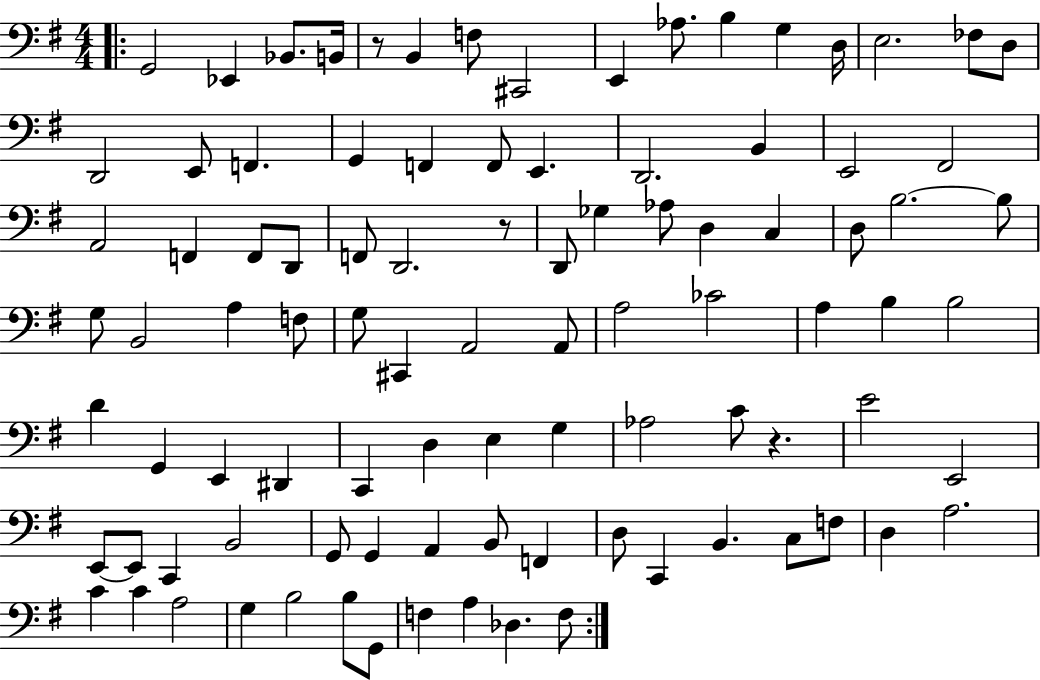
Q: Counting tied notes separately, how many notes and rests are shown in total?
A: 95